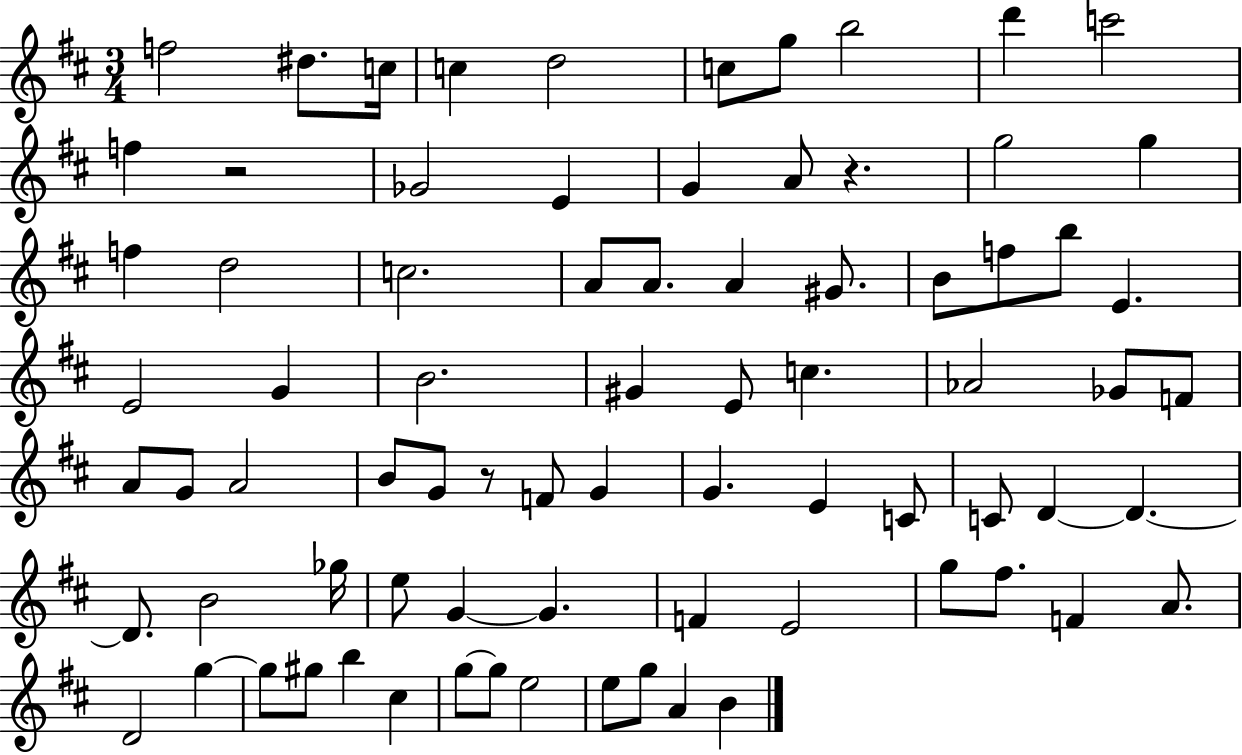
{
  \clef treble
  \numericTimeSignature
  \time 3/4
  \key d \major
  f''2 dis''8. c''16 | c''4 d''2 | c''8 g''8 b''2 | d'''4 c'''2 | \break f''4 r2 | ges'2 e'4 | g'4 a'8 r4. | g''2 g''4 | \break f''4 d''2 | c''2. | a'8 a'8. a'4 gis'8. | b'8 f''8 b''8 e'4. | \break e'2 g'4 | b'2. | gis'4 e'8 c''4. | aes'2 ges'8 f'8 | \break a'8 g'8 a'2 | b'8 g'8 r8 f'8 g'4 | g'4. e'4 c'8 | c'8 d'4~ d'4.~ | \break d'8. b'2 ges''16 | e''8 g'4~ g'4. | f'4 e'2 | g''8 fis''8. f'4 a'8. | \break d'2 g''4~ | g''8 gis''8 b''4 cis''4 | g''8~ g''8 e''2 | e''8 g''8 a'4 b'4 | \break \bar "|."
}